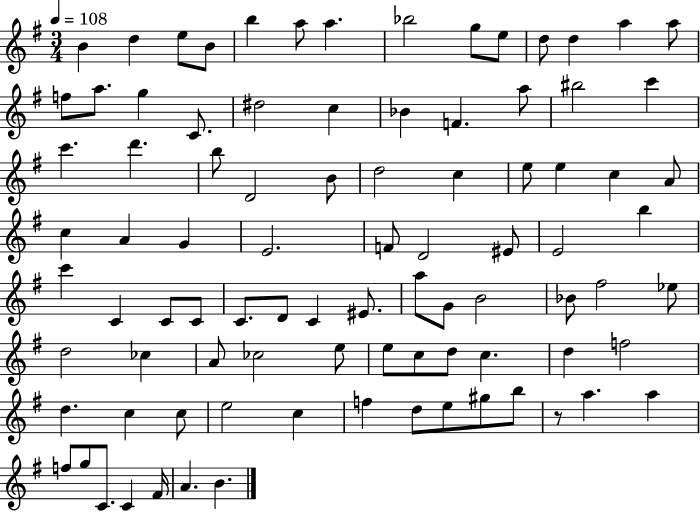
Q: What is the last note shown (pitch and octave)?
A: B4